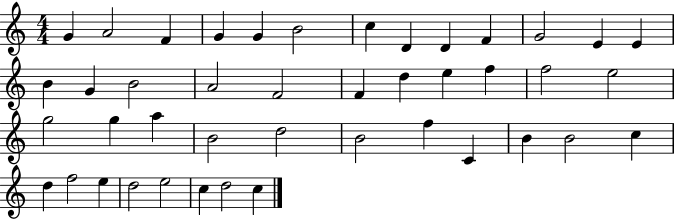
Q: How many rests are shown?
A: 0